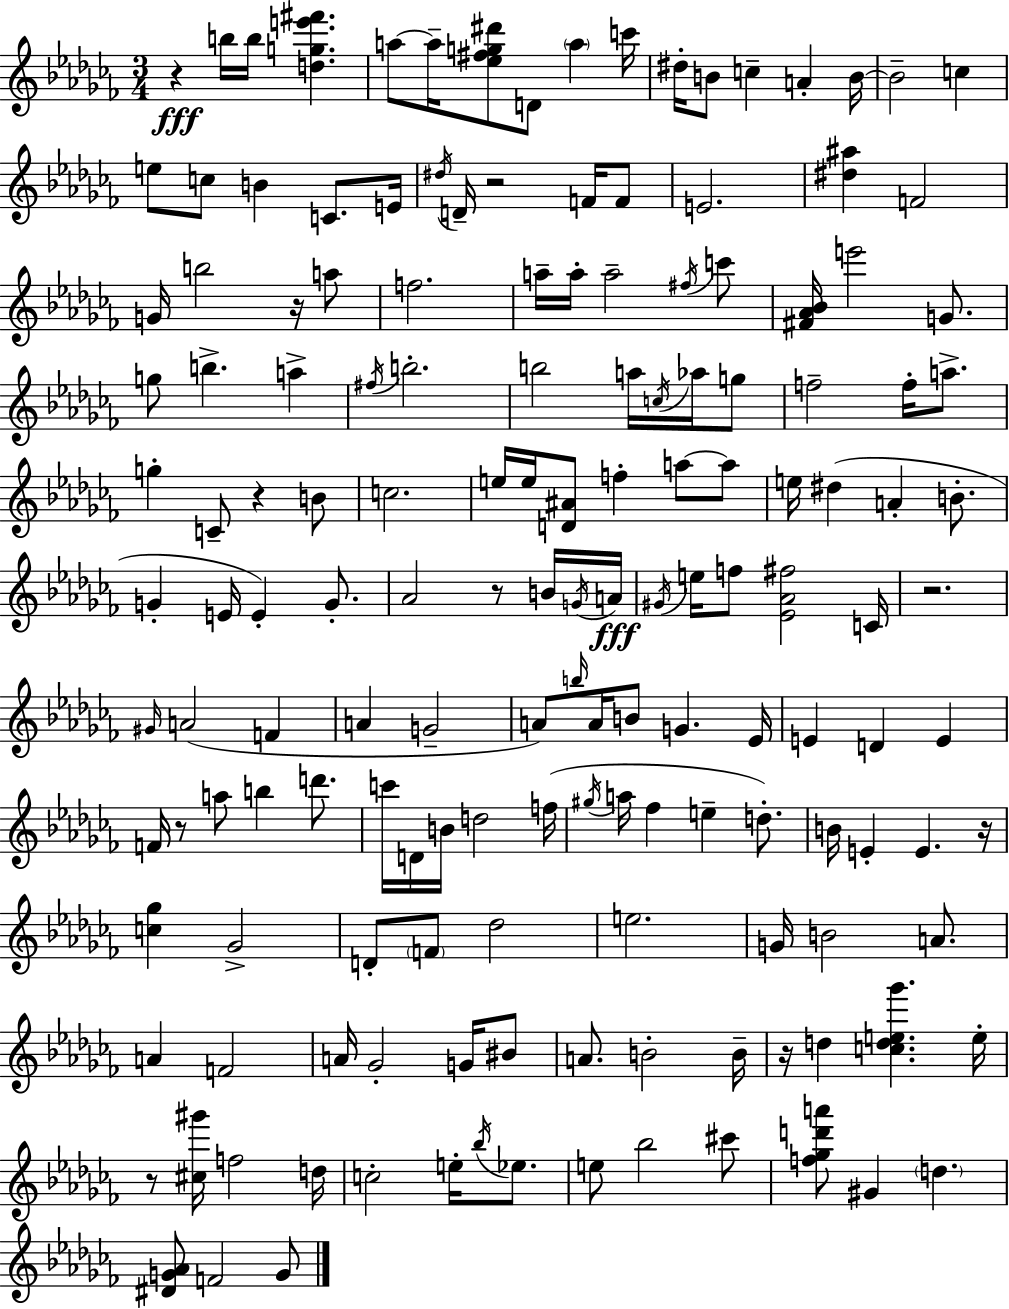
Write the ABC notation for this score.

X:1
T:
M:3/4
L:1/8
K:Abm
!fff!z2 =b/2 =b/2 [=d=g=e'^f']3 | =a- !tenuto!=a/2 [e^f=g^d'] =D =a2 =c'/2 | .^d/2 =B !tenuto!=c2 .=A2 =B/2- | !tenuto!=B4 =c2 |
=e =c =B2 =C3/2 =E/2 | {/^d/2} !tenuto!=D/2 z4 =F/2 =F | =E6 | [^d^a]2 =F4 |
=G/2 =b4 z/2 =a | =f6 | !tenuto!=a/2 .=a/2 !tenuto!=a4 {/^f/2} =c' | [^FAB]/2 =e'4 =G3/2 |
=g !accent!=b3 !accent!=a2 | {/^f/2} .=b6 | =b4 =a/2 {/=c/2} _a/2 =g | !tenuto!=f4 .=f/2 !accent!=a3/2 |
.=g2 !tenuto!=C z2 =B | =c6 | =e/2 =e/2 [=D^A] .=f2 =a- =a | =e/2 (^d2 .=A2 .=B3/2 |
.=G2 =E/2 .=E2) .=G3/2 | A4 z =B/2 {/=G/2} !fff!=A/2 | {/^G/2} =e/2 =f [_EA^f]4 =C/2 | z6 |
{^G/2} (=A4 =F2 | =A2 !tenuto!=G4 | =A) {=b/2} =A/2 =B =G3 E/2 | =E2 =D2 =E2 |
=F/2 z =a =b2 =d'3/2 | =c'/2 =D/2 =B/2 =d4 (=f/2 | {/^g/2} =a/2 f2 !tenuto!=e2 .=d3/2) | =B/2 .=E2 =E3 z/2 |
[=cg]2 !accent!G4 | .=D =F _d4 | =e6 | =G/2 =B4 =A3/2 |
=A2 =F4 | =A/2 .G4 =G/2 ^B | =A3/2 .=B4 !tenuto!=B/2 | z/2 =d2 [=c=d=eg']3 .=e/2 |
z [^c^g']/2 =f4 =d/2 | .=c4 .=e/2 {/b/2} _e3/2 | =e b4 ^c' | [=fg=d'=a'] ^G2 =d3 |
[^D=GA] =F4 =G |]